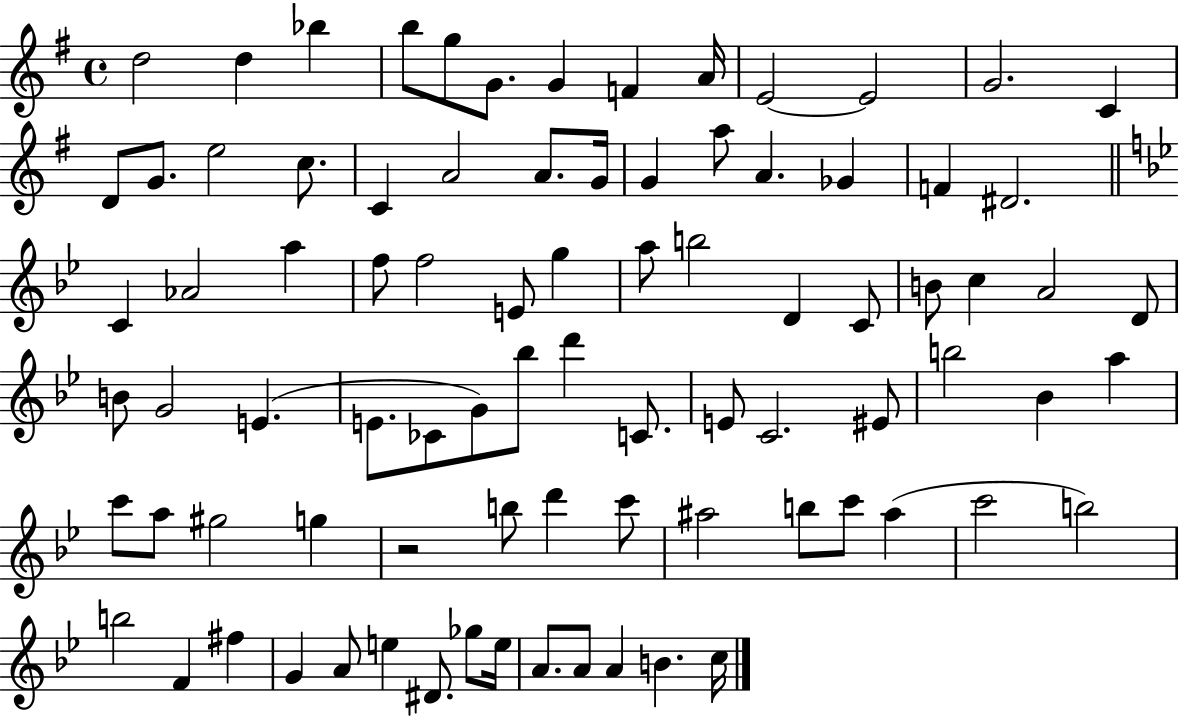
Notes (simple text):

D5/h D5/q Bb5/q B5/e G5/e G4/e. G4/q F4/q A4/s E4/h E4/h G4/h. C4/q D4/e G4/e. E5/h C5/e. C4/q A4/h A4/e. G4/s G4/q A5/e A4/q. Gb4/q F4/q D#4/h. C4/q Ab4/h A5/q F5/e F5/h E4/e G5/q A5/e B5/h D4/q C4/e B4/e C5/q A4/h D4/e B4/e G4/h E4/q. E4/e. Cb4/e G4/e Bb5/e D6/q C4/e. E4/e C4/h. E#4/e B5/h Bb4/q A5/q C6/e A5/e G#5/h G5/q R/h B5/e D6/q C6/e A#5/h B5/e C6/e A#5/q C6/h B5/h B5/h F4/q F#5/q G4/q A4/e E5/q D#4/e. Gb5/e E5/s A4/e. A4/e A4/q B4/q. C5/s